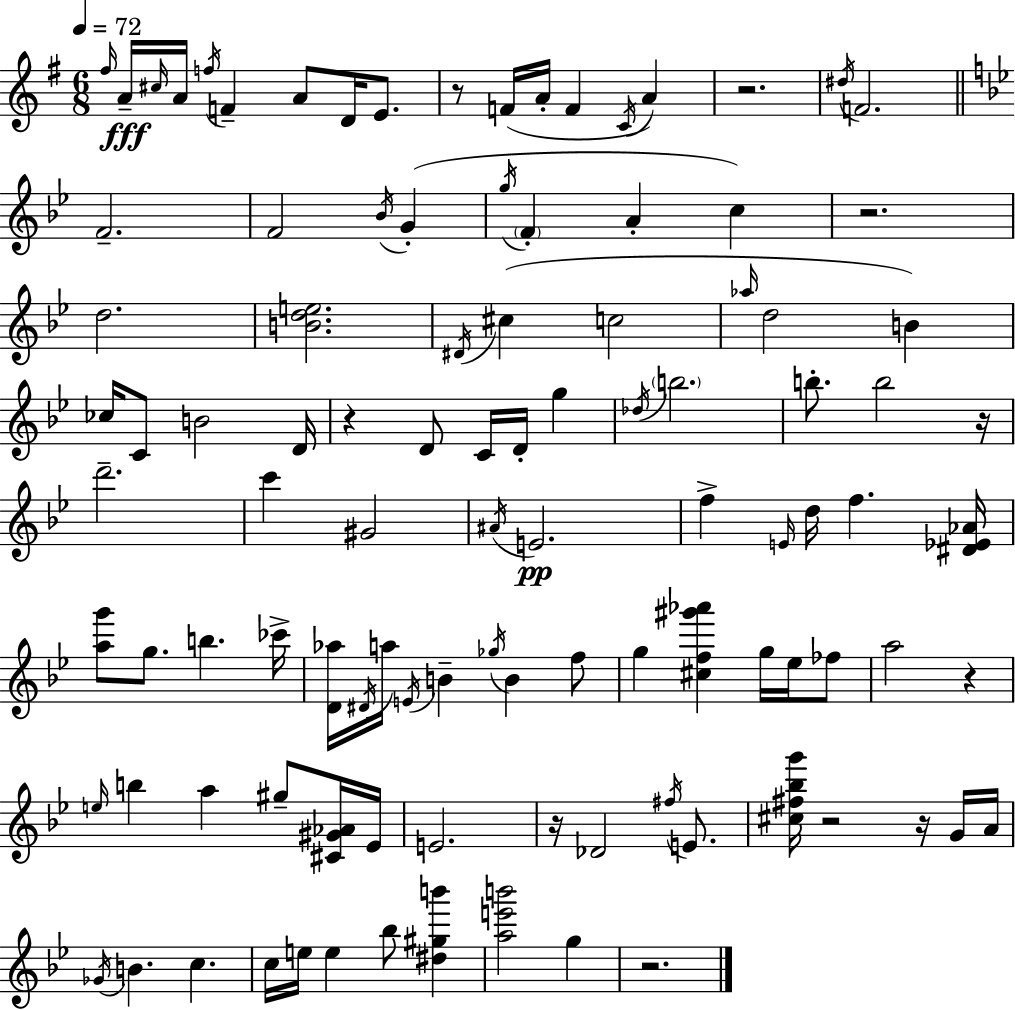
X:1
T:
M:6/8
L:1/8
Q:1/4=72
K:G
{f/2} !fff!!tenuto!A/2 {^c/2} A/2 {/=f/2} !tenuto!=F2 A D/2 E3/2 | z (=F/2 .A/2 =F2 {/C/2} A2) | z6 | {/^d/2} =F6 ||
K:Bb
!tenuto!F6 | F4 {/B/2} (.G2 | {/g/2} .F2 .A2 c2) | z6 |
d6 | [=Bd=e]6 | {/^D/2} (^c2 =c4 | {_a/2} d4 =B2) |
_c/2 =C =B4 D/2 | z2 D C/2 .D/2 g2 | {/_d/2} =b6 | .=b3/2 =b4 z/2 |
!tenuto!d'6 | c'2 ^G4 | {/^A/2} !pp!=E6 | !accent!f2 {=E/2} d/2 f3 [^D_E_A]/2 |
[ag'] g3/2 =b3 !accent!_c'/2 | [D_a]/2 {/^D/2} =a/2 {/=E/2} !tenuto!=B2 {/_g/2} =B2 f | g2 [^cf^g'_a']2 =g/2 e/2 _f | a4 z2 |
{=e/2} =b2 a2 !tenuto!^g [^C^G_A]/2 _E/2 | =E6 | z/2 _D4 {/^f/2} =E3/2 | [^c^fbg']/2 z4 z/2 G/2 A/2 |
{/_G/2} =B3 c3 | c/2 =e/2 =e2 b [^d^g=b']2 | [a=e'=b']4 g2 | z6 |]